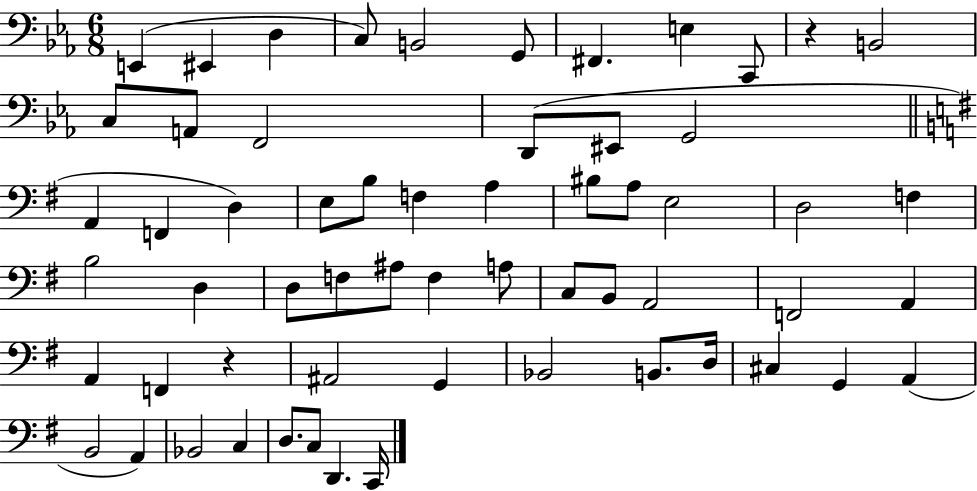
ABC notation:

X:1
T:
M:6/8
L:1/8
K:Eb clef=bass
(=E,,2 ^E,,2 D,2 | C,) =B,,4 G,, | ^F,,3 =E,2 C,, | z2 =B,,4 |
C, =A,, F,,4 | (D,, ^E,, G,,4 ||
K:G clef=bass
A,,2 =F,,2 D,2) | E, B, =F,2 A,2 | ^B, A, E,4 | D,4 =F,2 |
B,4 D,2 | D, =F, ^A, =F,2 =A, | C, B,, A,,4 | =F,,4 A,,2 |
A,,2 =F,,2 z2 | ^A,,4 G,,2 | _B,,4 =B,,3/2 D,/2 | ^C,2 G,,2 (A,,2 |
B,,4 A,,2) | _B,,4 C,2 | D,3/2 C, D,,3 C,,/2 |]